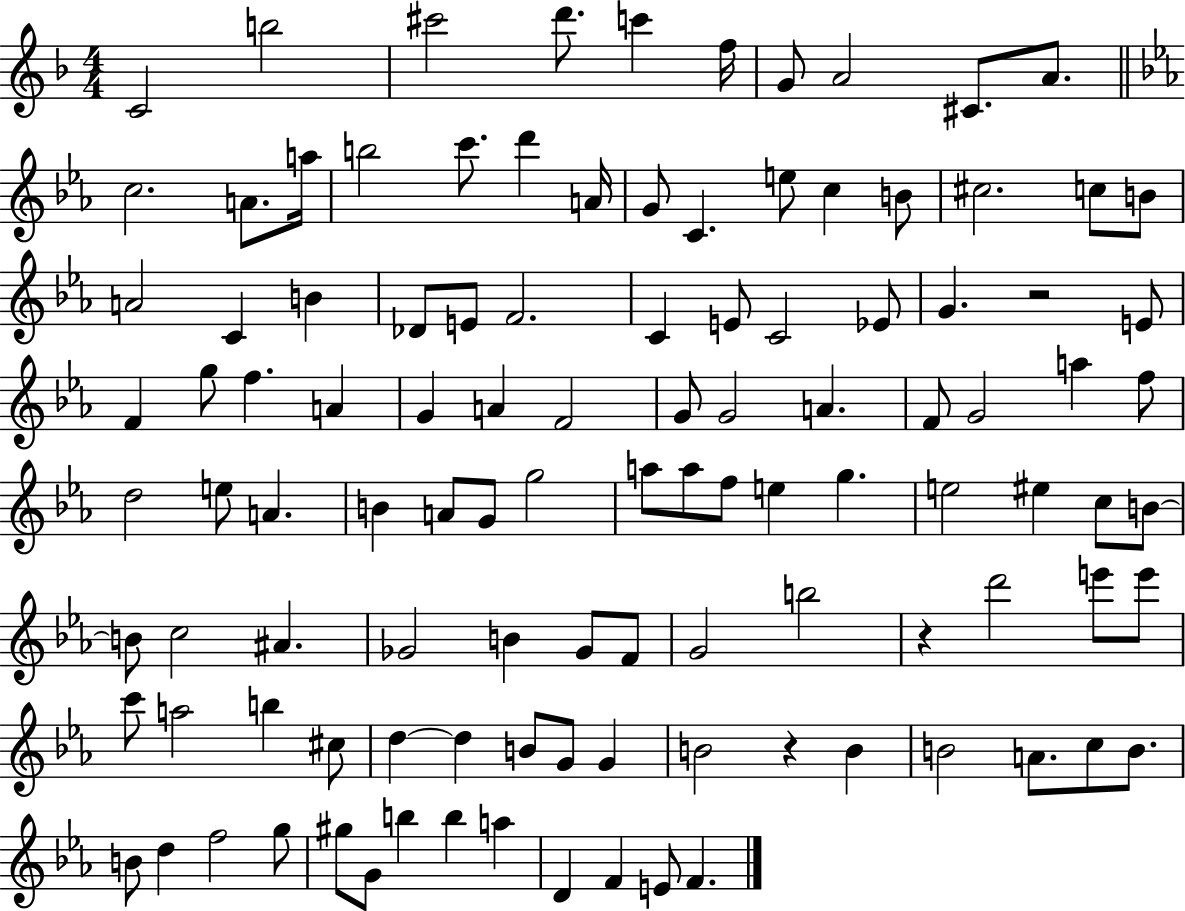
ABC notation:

X:1
T:
M:4/4
L:1/8
K:F
C4 =b4 | ^c'4 d'3/2 =c'2 f/2 | G A4 ^C3/2 A3/2 ||
K:Cm
c6 =A3/2 =a/2 | =b4 c'3/2 d'2 =A/2 | G C3 =e c2 =B | ^c6 =c =B |
=A4 C2 =B2 | _D =E F6 | C2 =E C4 _E | G3 z4 =E |
F2 g f3 =A2 | G2 =A2 F4 | G G4 =A3 | F G4 =a2 f |
d4 =e =A3 | =B2 =A G g4 | =a =a f =e2 g3 | =e4 ^e2 c =B- |
=B c4 ^A3 | _G4 =B2 _G F | G4 =b4 | z2 d'4 =e' =e' |
c' =a4 =b2 ^c | d2- d2 =B G G2 | =B4 z2 =B2 | =B4 =A3/2 c =B3/2 |
=B d2 f4 g | ^g =G =b2 =b2 =a2 | D2 F2 =E F3 |]